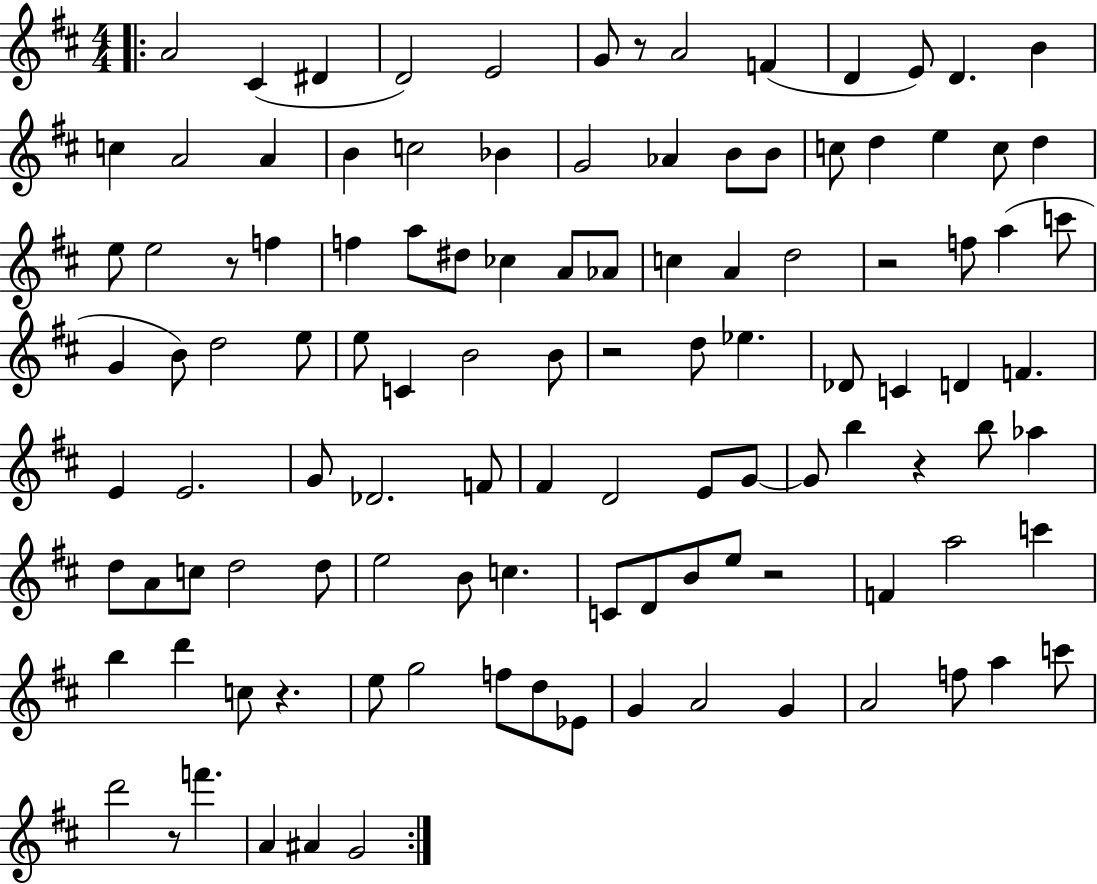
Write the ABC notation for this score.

X:1
T:
M:4/4
L:1/8
K:D
|: A4 (C2 ^D2 | D4) E4 | G z A4 (=F2 | D2 E) D3 B2 |
=c2 A4 A2 | B2 =c4 _B2 | G4 _A2 B B | =c d2 e2 =c d2 |
e e4 z =f2 | =f2 a ^d _c2 A _A | =c2 A2 d4 | z4 =f (a2 =c' |
G2 B) d4 e | e =C2 B4 B | z4 d _e3 | _D =C2 =D2 =F3 |
E2 E6 | G _D6 =F | F2 D4 E G- | G b2 z2 b _a2 |
d A =c d4 d | e4 B =c3 | =C D B e z4 | =F2 a4 =c'2 |
b2 d'2 =c z3 | e g4 =f d _E | G2 A4 G2 | A4 =f a2 =c' |
d'4 z =f'3 | A2 ^A2 G4 :|